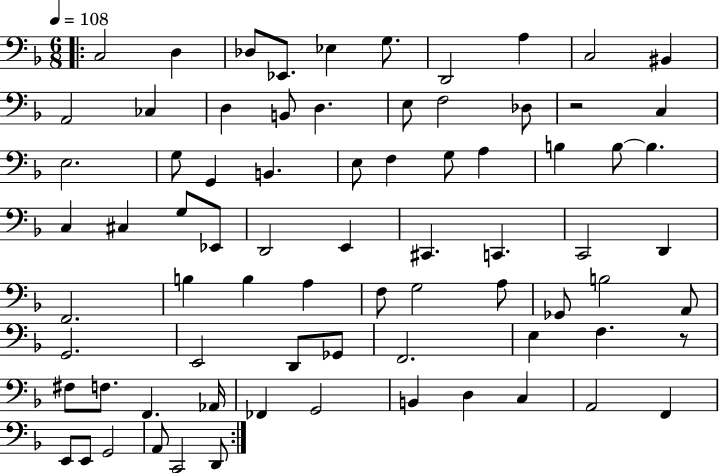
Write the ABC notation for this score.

X:1
T:
M:6/8
L:1/8
Q:1/4=108
K:F clef=bass
|: C,4 D,2 | _D, _E,,3/2 _E,2 G,3/2 | D,,4 A,2 | C,4 ^B,,2 |
A,,4 _C,2 | D,2 =B,, D,3 | E, F,4 _D, | z4 C,2 |
E,6 | G, G,,2 =B,,3 | E, F,2 G, A,2 | =B,2 =B,- =B,3 |
C,2 ^C,2 G, _E,, | D,,4 E,,2 | ^C,,3 =C,,3 | C,,4 D,,2 |
F,,6 | =B,2 =B,2 A,2 | F, G,4 A, | _G,, =B,4 A,, |
G,,6 | E,,4 D,, _G,, | F,,6 | E,2 F,3 z |
^F, =F,3/2 =F,,3 _A,,/2 | _F,,2 G,,4 | =B,,2 D,2 C,2 | A,,4 F,,2 |
E,, E,, G,,4 | A,, C,,4 D,, :|